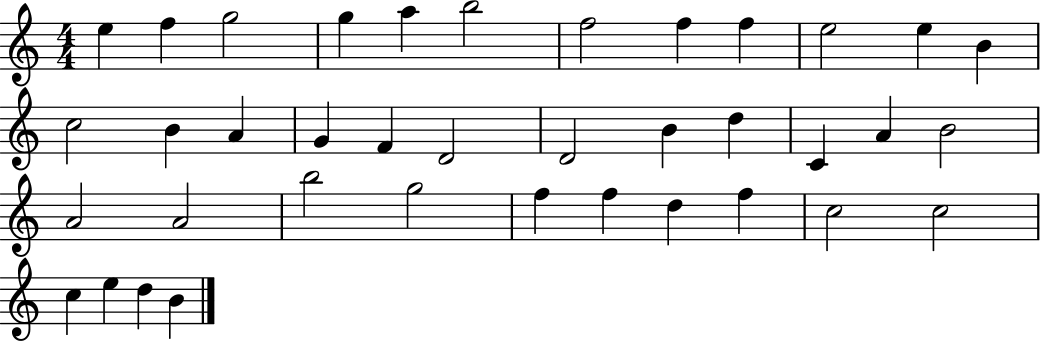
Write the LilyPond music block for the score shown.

{
  \clef treble
  \numericTimeSignature
  \time 4/4
  \key c \major
  e''4 f''4 g''2 | g''4 a''4 b''2 | f''2 f''4 f''4 | e''2 e''4 b'4 | \break c''2 b'4 a'4 | g'4 f'4 d'2 | d'2 b'4 d''4 | c'4 a'4 b'2 | \break a'2 a'2 | b''2 g''2 | f''4 f''4 d''4 f''4 | c''2 c''2 | \break c''4 e''4 d''4 b'4 | \bar "|."
}